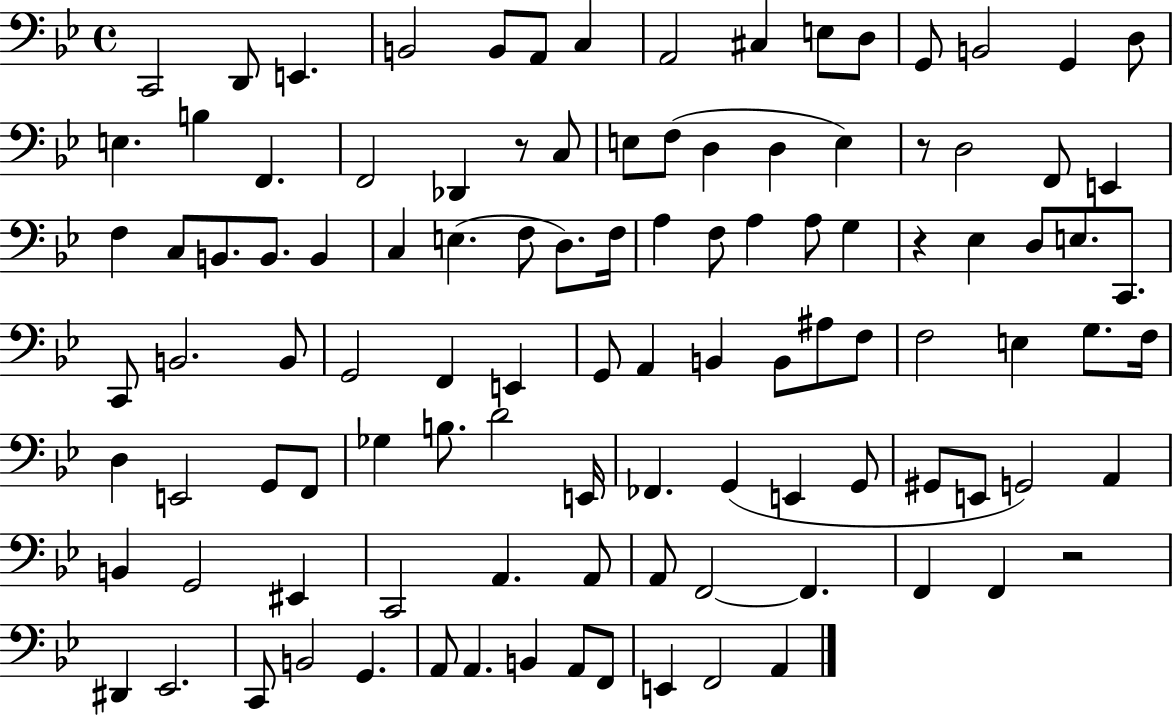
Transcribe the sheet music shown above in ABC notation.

X:1
T:
M:C
L:1/8
K:Bb clef=bass
C,,4 D,, =E,,3 | =B,,4 =B,, A,, C,2 | A,,4 ^C,2 =E, D, | G,, =B,,4 G,,2 D, |
=E,3 =B,2 F,,3 | F,,4 _D,,2 z C, | =E, (F, D,2 D,2 =E,2) | z D,4 F,, =E,,2 |
F,2 C, =B,,3/2 =B,,3/2 =B,,2 | C,2 (=E,3 F, D,3/2) F,/2 | A,2 F, A,2 A, G,2 | z2 E,2 D, =E,3/2 C,,3/2 |
C,, =B,,6 =B,, | G,,4 F,,2 =E,,2 | G,, A,,2 =B,,2 =B,, ^A, F, | F,4 =E,2 G,3/2 F,/2 |
D,2 =E,,4 G,, F,, | _G,2 =B,3/2 D4 =E,,/2 | _F,,3 (G,,2 =E,,2 G,, | ^G,, =E,, =G,,4) A,,2 |
=B,,2 G,,4 ^E,,2 | C,,4 A,,3 A,, | A,, F,,4- F,,3 | F,,2 F,,2 z4 |
^D,,2 E,,6 | C,, =B,,4 G,,3 | A,, A,,3 =B,,2 A,, F,, | =E,,2 F,,4 A,,2 |]